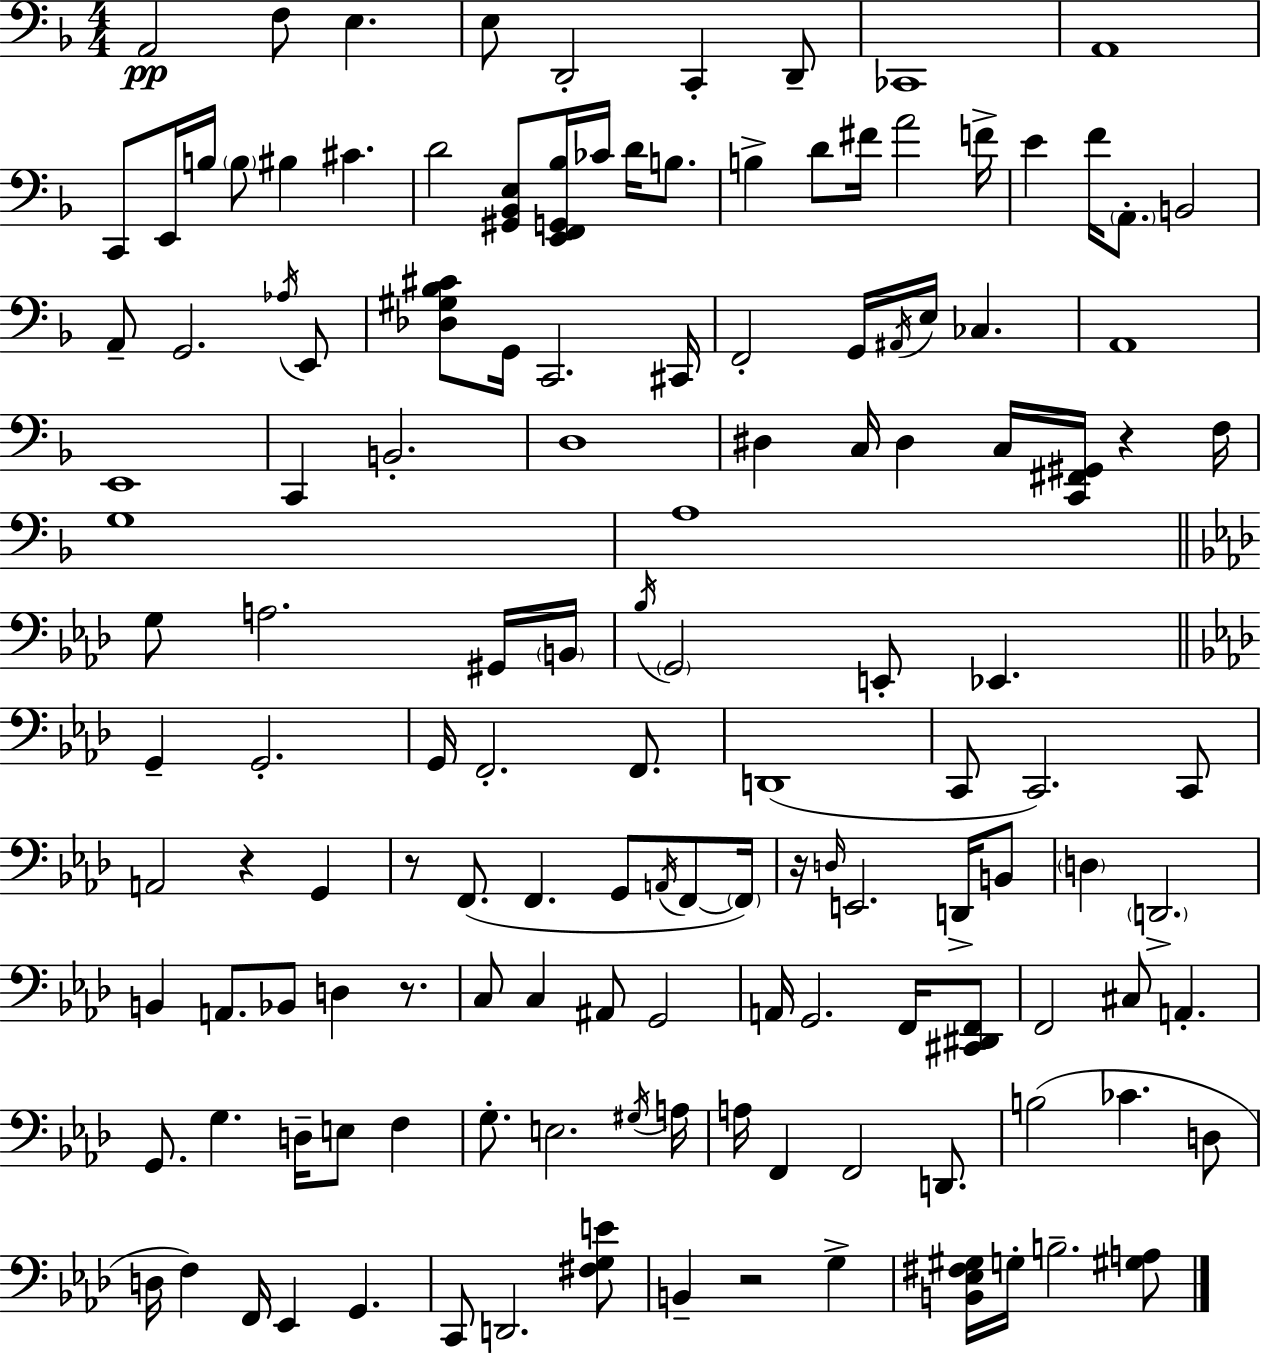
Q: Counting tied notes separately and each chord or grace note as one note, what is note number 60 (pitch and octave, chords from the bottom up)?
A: B2